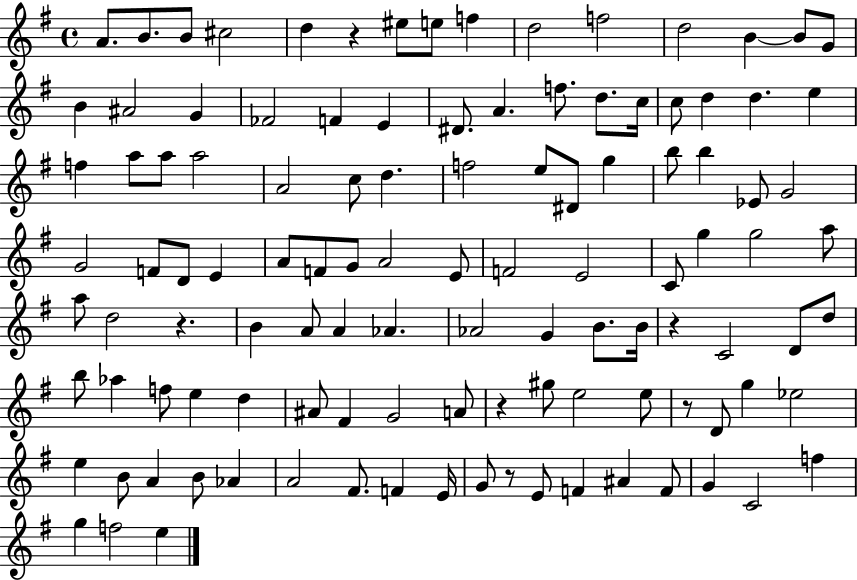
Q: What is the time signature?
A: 4/4